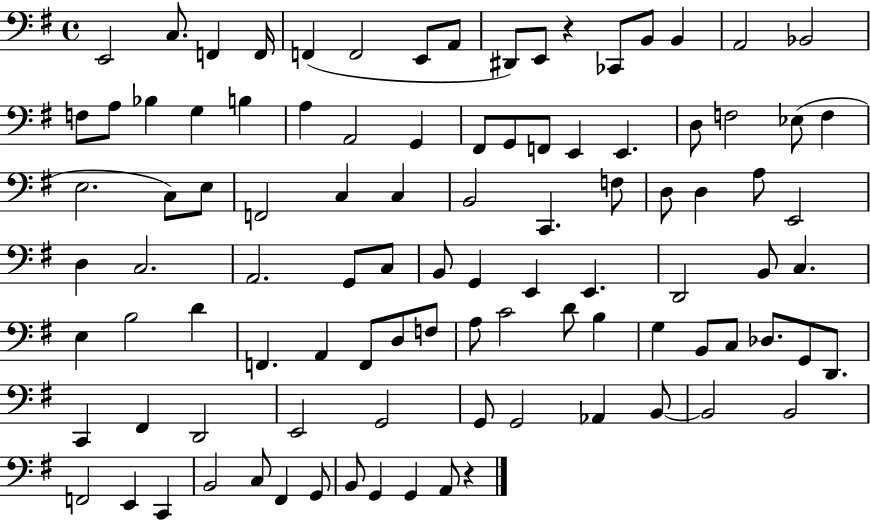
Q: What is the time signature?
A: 4/4